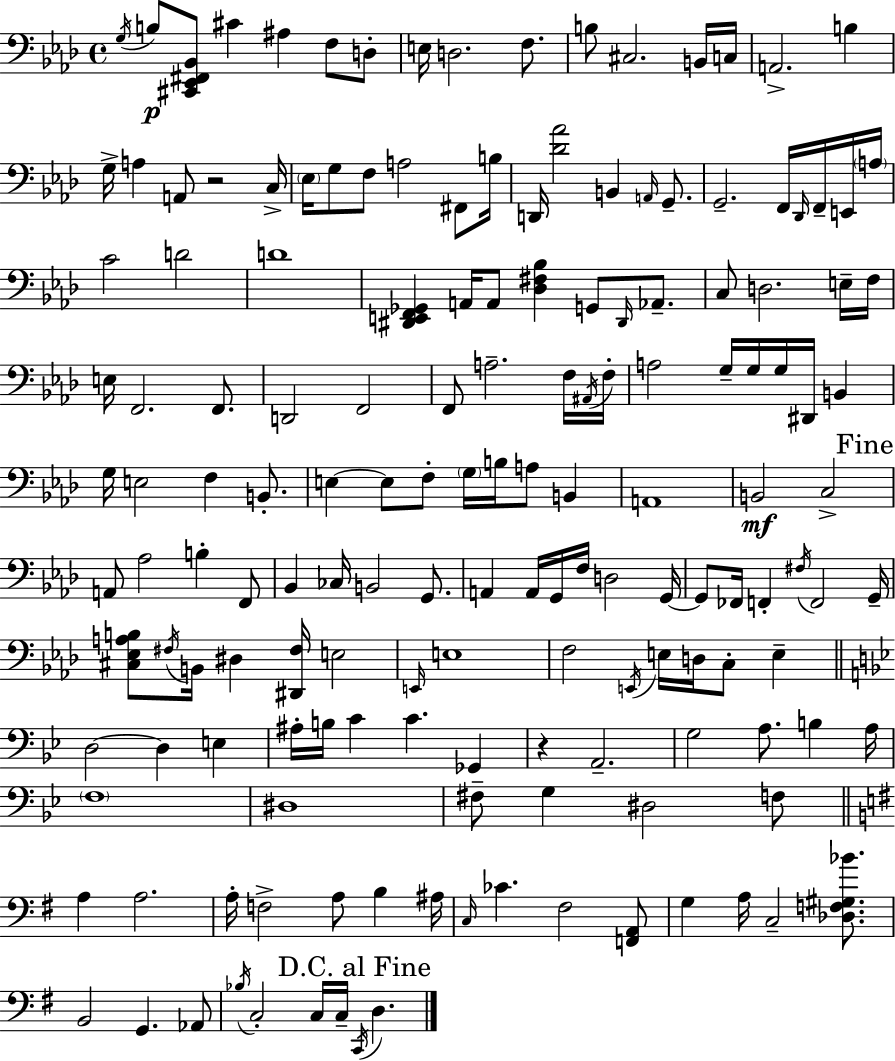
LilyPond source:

{
  \clef bass
  \time 4/4
  \defaultTimeSignature
  \key f \minor
  \acciaccatura { g16 }\p b8 <cis, ees, fis, bes,>8 cis'4 ais4 f8 d8-. | e16 d2. f8. | b8 cis2. b,16 c16 | a,2.-> b4 | \break g16-> a4 a,8 r2 c16-> | \parenthesize ees16 g8 f8 a2 fis,8 b16 | d,16 <des' aes'>2 b,4 \grace { a,16 } g,8.-- | g,2.-- f,16 \grace { des,16 } f,16-- e,16 \parenthesize a16 | \break c'2 d'2 | d'1 | <dis, e, f, ges,>4 a,16 a,8 <des fis bes>4 g,8 \grace { dis,16 } aes,8.-- | c8 d2. e16-- f16 | \break e16 f,2. f,8. | d,2 f,2 | f,8 a2.-- f16 \acciaccatura { ais,16 } f16-. | a2 g16-- g16 g16 dis,16 b,4 | \break g16 e2 f4 b,8.-. | e4~ e8 f8-. \parenthesize g16 b16 a8 b,4 | a,1 | b,2\mf c2-> | \break \once \override Score.RehearsalMark.break-visibility = #begin-of-line-invisible \once \override Score.RehearsalMark.self-alignment-X = #RIGHT \mark "Fine" a,8 aes2 b4-. f,8 | bes,4 ces16 b,2 g,8. | a,4 a,16 g,16 f16 d2 g,16~ | g,8 fes,16 f,4-. \acciaccatura { fis16 } f,2 g,16-- | \break <cis ees a b>8 \acciaccatura { fis16 } b,16 dis4 <dis, fis>16 e2 | \grace { e,16 } e1 | f2 \acciaccatura { e,16 } e16 d16 c8-. e4-- | \bar "||" \break \key bes \major d2~ d4 e4 | ais16-. b16 c'4 c'4. ges,4 | r4 a,2.-- | g2 a8. b4 a16 | \break \parenthesize f1 | dis1 | fis8-- g4 dis2 f8 | \bar "||" \break \key g \major a4 a2. | a16-. f2-> a8 b4 ais16 | \grace { c16 } ces'4. fis2 <f, a,>8 | g4 a16 c2-- <des f gis bes'>8. | \break b,2 g,4. aes,8 | \acciaccatura { bes16 } c2-. c16 c16-- \acciaccatura { c,16 } d4. | \once \override Score.RehearsalMark.break-visibility = #begin-of-line-invisible \once \override Score.RehearsalMark.self-alignment-X = #RIGHT \mark "D.C. al Fine" \bar "|."
}